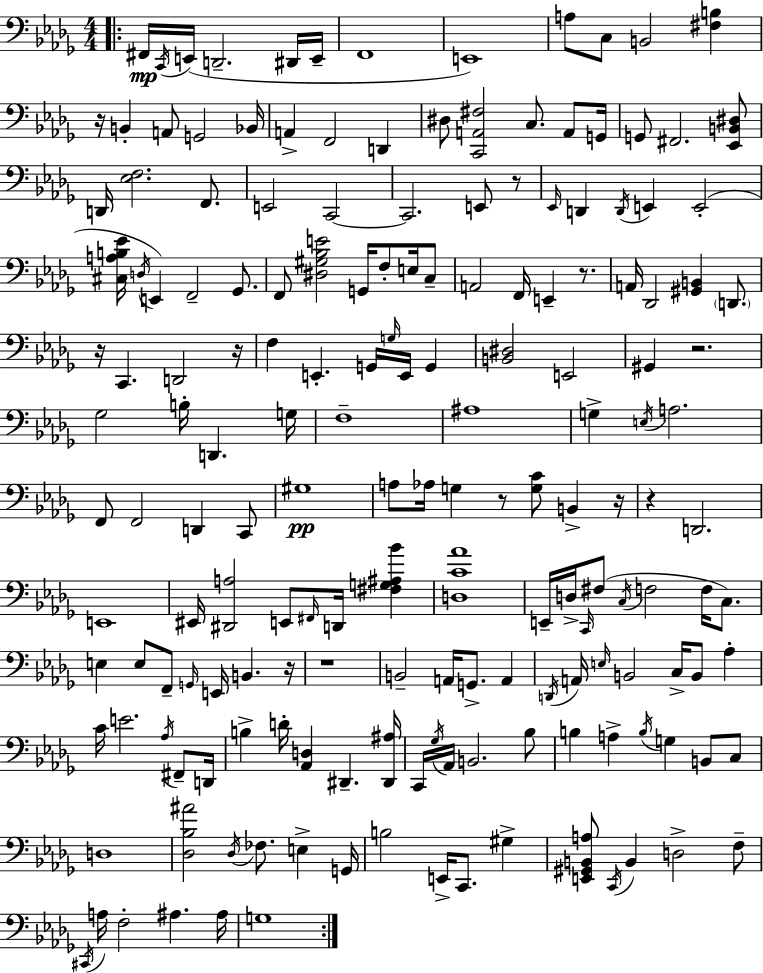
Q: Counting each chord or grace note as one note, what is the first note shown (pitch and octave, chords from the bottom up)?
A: F#2